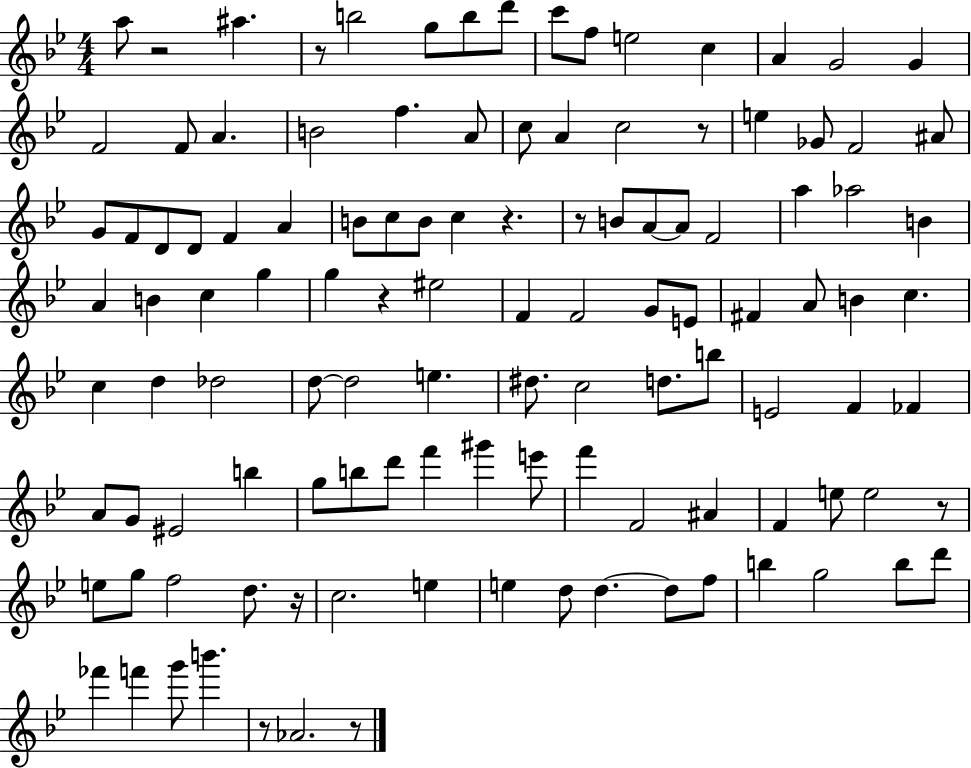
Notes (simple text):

A5/e R/h A#5/q. R/e B5/h G5/e B5/e D6/e C6/e F5/e E5/h C5/q A4/q G4/h G4/q F4/h F4/e A4/q. B4/h F5/q. A4/e C5/e A4/q C5/h R/e E5/q Gb4/e F4/h A#4/e G4/e F4/e D4/e D4/e F4/q A4/q B4/e C5/e B4/e C5/q R/q. R/e B4/e A4/e A4/e F4/h A5/q Ab5/h B4/q A4/q B4/q C5/q G5/q G5/q R/q E#5/h F4/q F4/h G4/e E4/e F#4/q A4/e B4/q C5/q. C5/q D5/q Db5/h D5/e D5/h E5/q. D#5/e. C5/h D5/e. B5/e E4/h F4/q Fb4/q A4/e G4/e E#4/h B5/q G5/e B5/e D6/e F6/q G#6/q E6/e F6/q F4/h A#4/q F4/q E5/e E5/h R/e E5/e G5/e F5/h D5/e. R/s C5/h. E5/q E5/q D5/e D5/q. D5/e F5/e B5/q G5/h B5/e D6/e Fb6/q F6/q G6/e B6/q. R/e Ab4/h. R/e